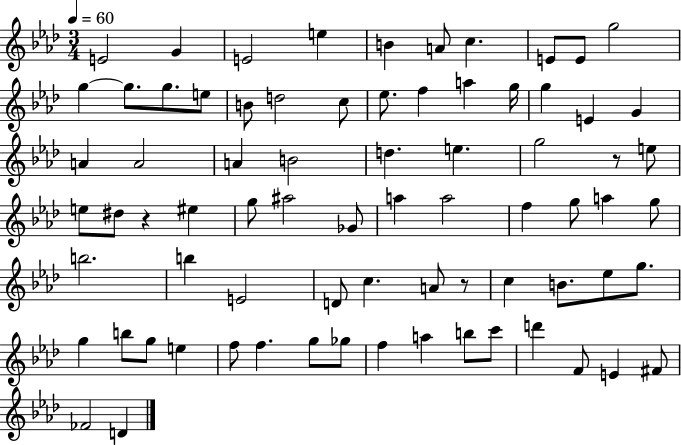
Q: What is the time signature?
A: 3/4